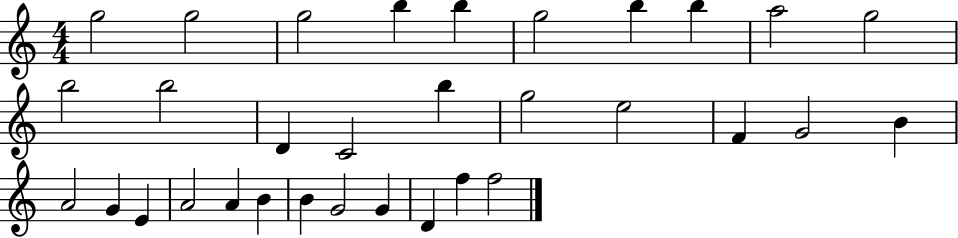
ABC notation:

X:1
T:
M:4/4
L:1/8
K:C
g4 g4 | g4 b2 b2 | g4 b2 b2 | a4 g4 |
b4 b4 | D2 C4 b2 | g4 e4 | F2 G4 B2 |
A4 G2 E2 | A4 A2 B2 | B2 G4 G2 | D2 f2 f4 |]